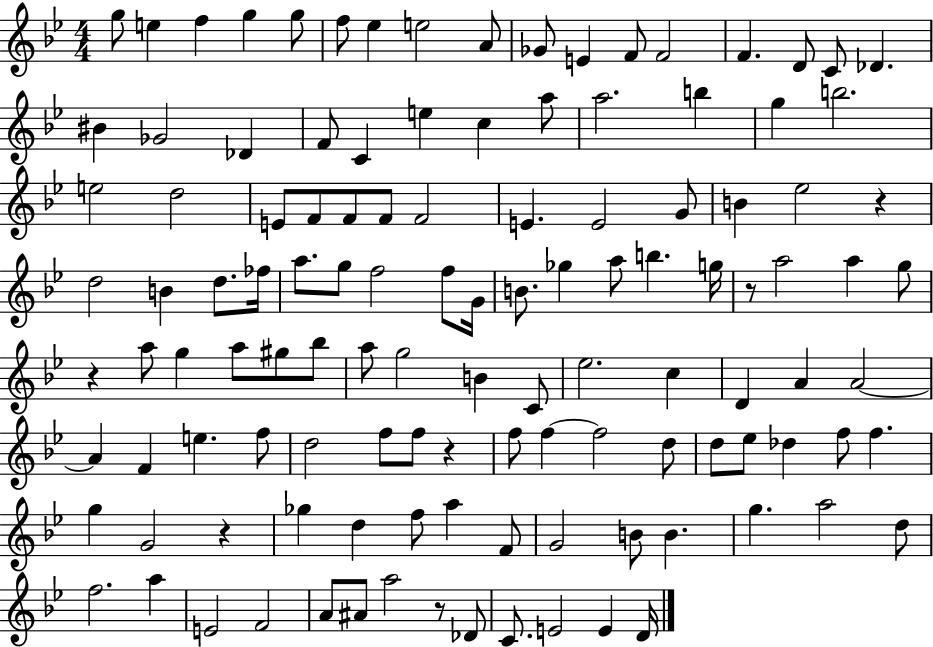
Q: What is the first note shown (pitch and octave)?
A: G5